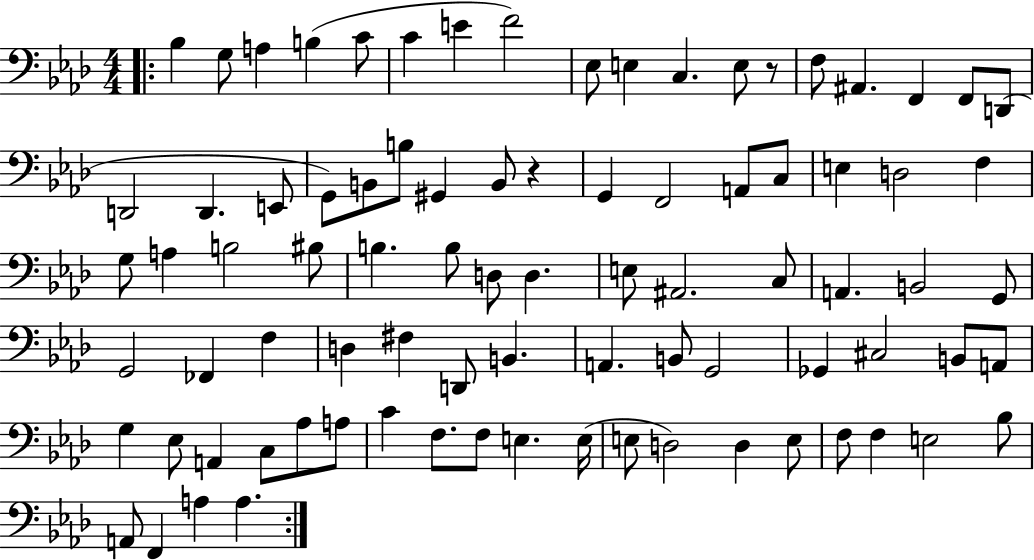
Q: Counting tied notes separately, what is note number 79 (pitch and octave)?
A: Bb3